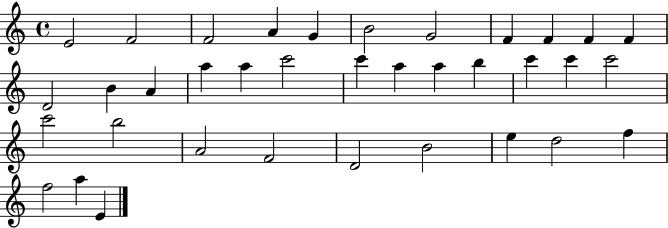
E4/h F4/h F4/h A4/q G4/q B4/h G4/h F4/q F4/q F4/q F4/q D4/h B4/q A4/q A5/q A5/q C6/h C6/q A5/q A5/q B5/q C6/q C6/q C6/h C6/h B5/h A4/h F4/h D4/h B4/h E5/q D5/h F5/q F5/h A5/q E4/q